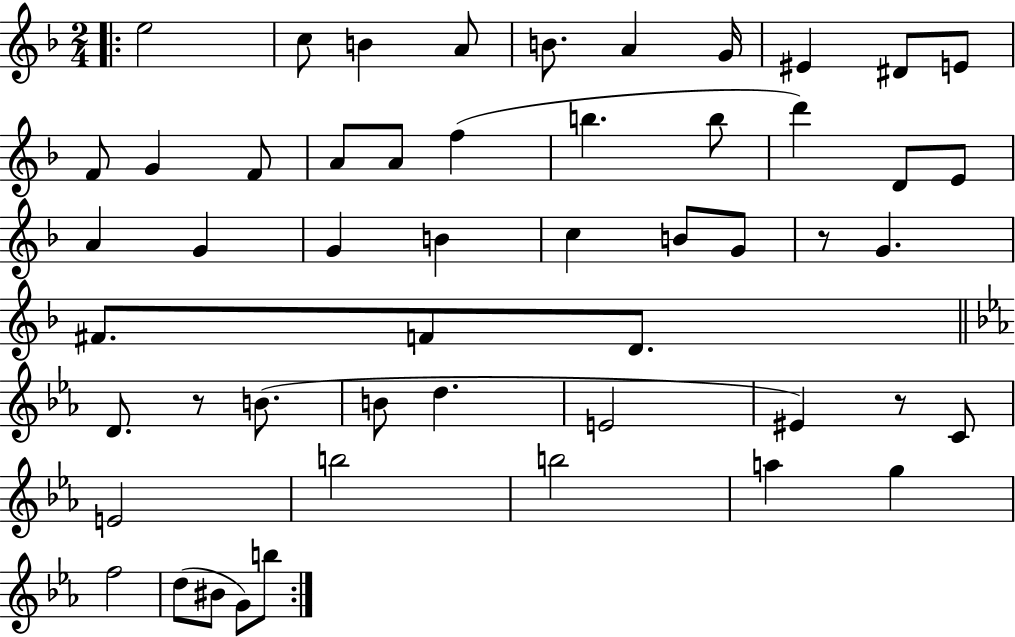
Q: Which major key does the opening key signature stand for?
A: F major